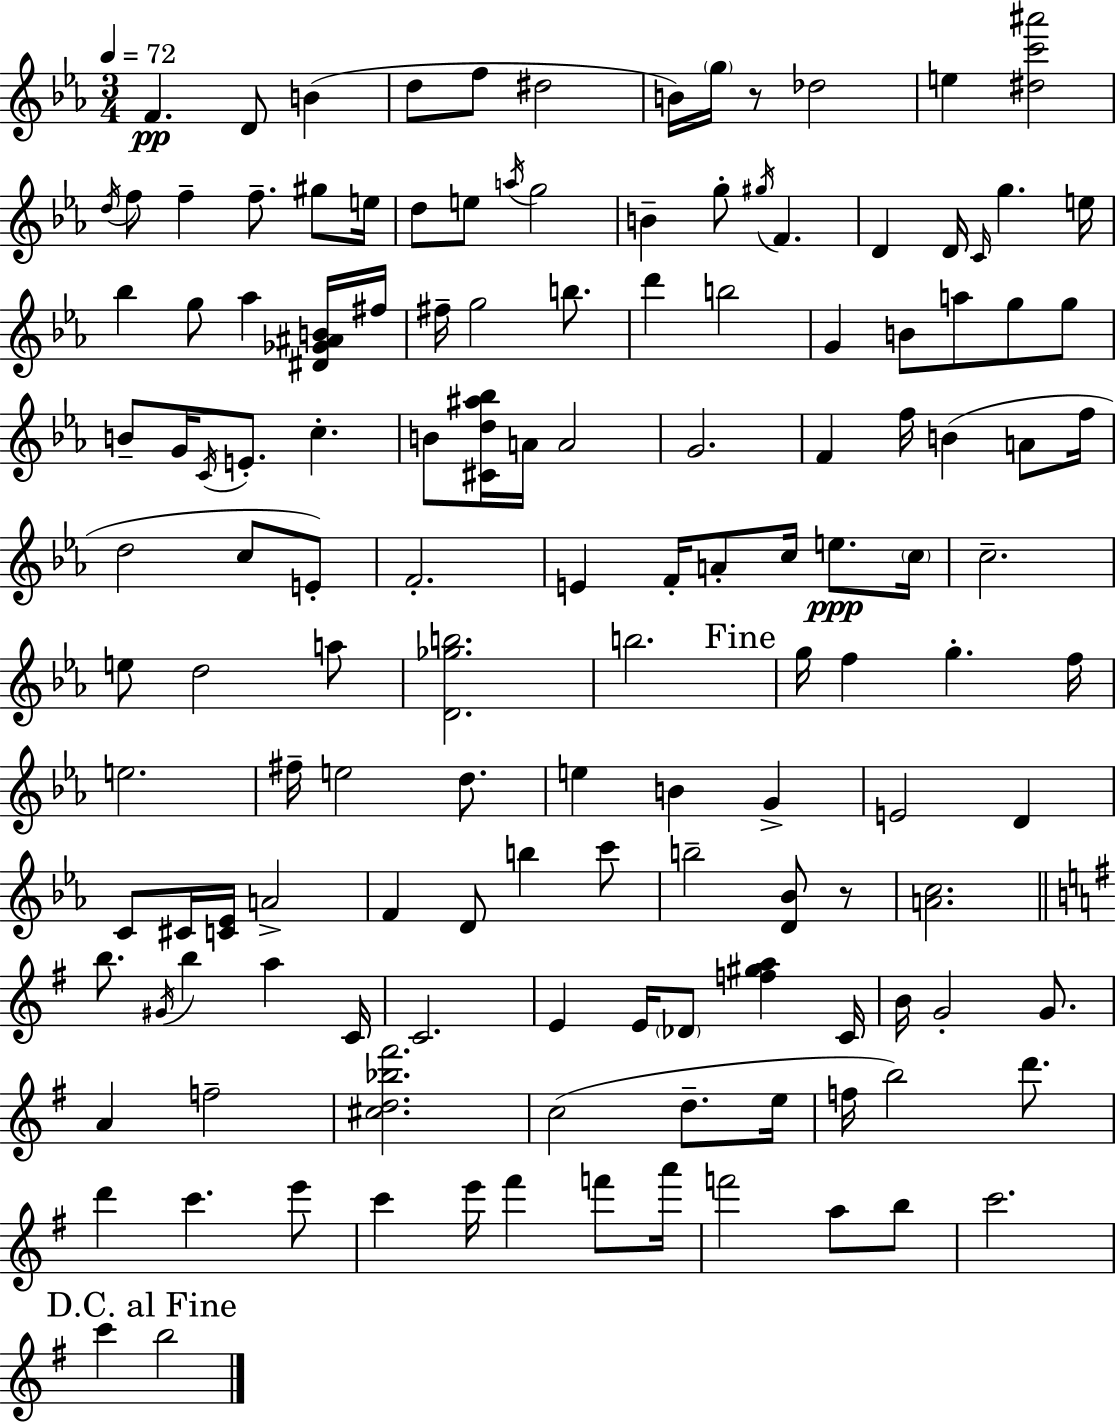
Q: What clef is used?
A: treble